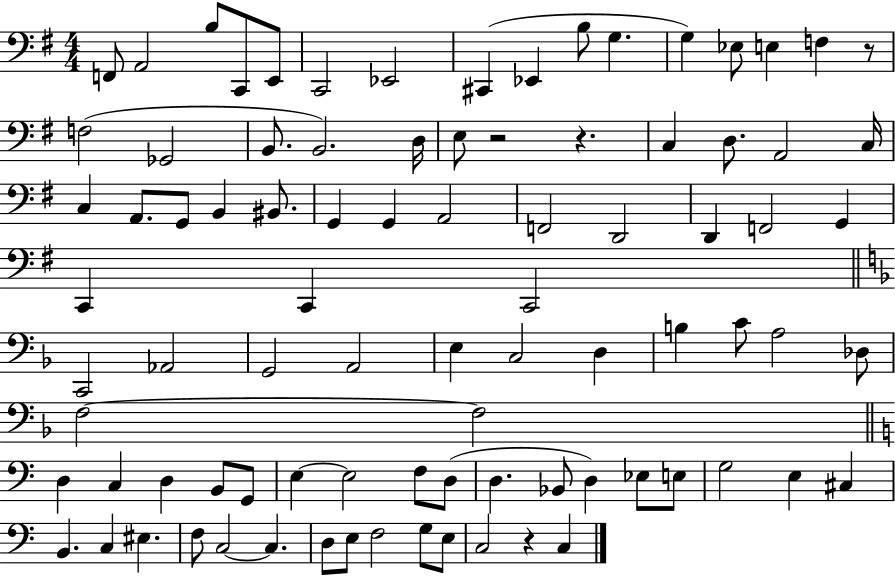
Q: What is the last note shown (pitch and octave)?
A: C3